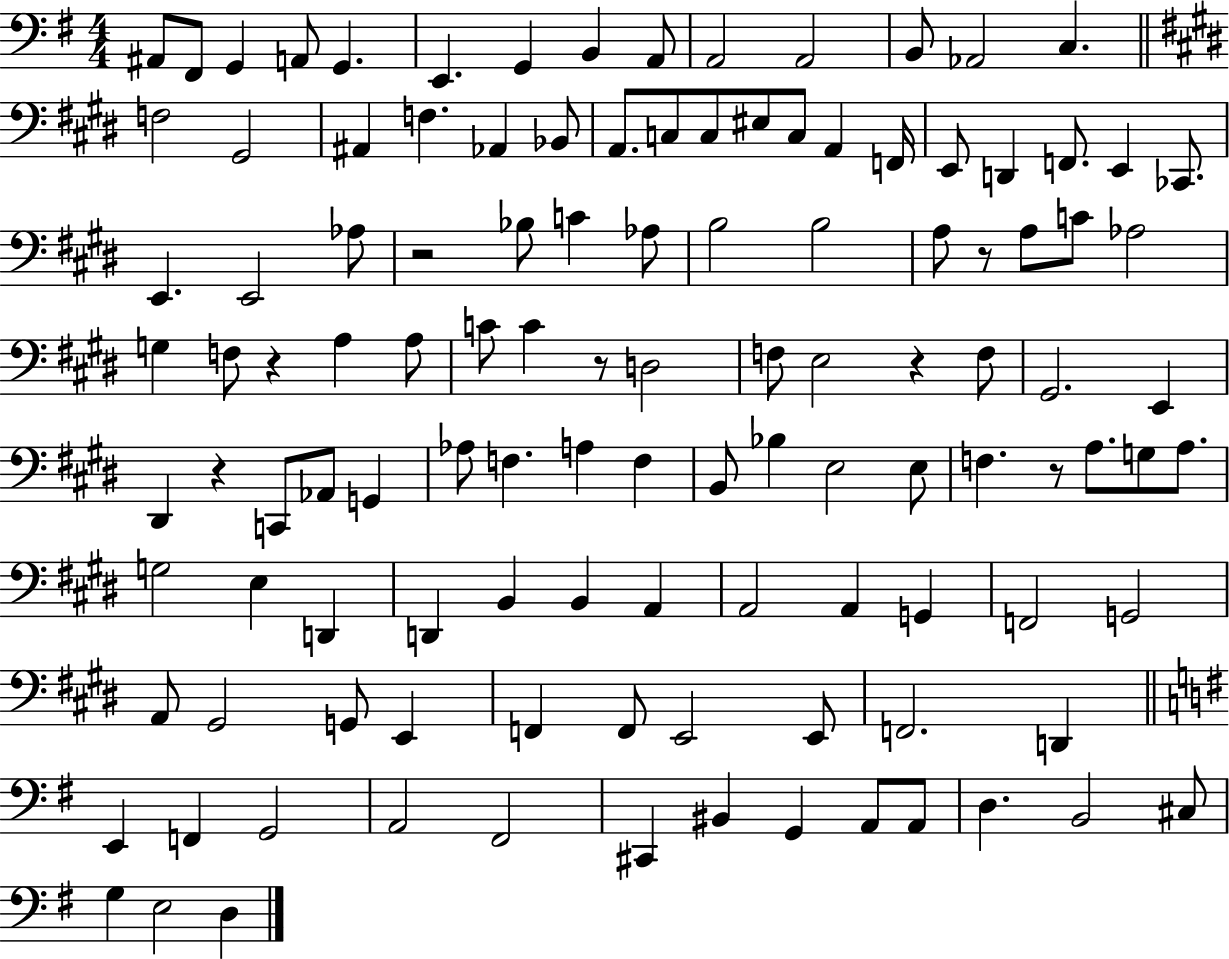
A#2/e F#2/e G2/q A2/e G2/q. E2/q. G2/q B2/q A2/e A2/h A2/h B2/e Ab2/h C3/q. F3/h G#2/h A#2/q F3/q. Ab2/q Bb2/e A2/e. C3/e C3/e E#3/e C3/e A2/q F2/s E2/e D2/q F2/e. E2/q Cb2/e. E2/q. E2/h Ab3/e R/h Bb3/e C4/q Ab3/e B3/h B3/h A3/e R/e A3/e C4/e Ab3/h G3/q F3/e R/q A3/q A3/e C4/e C4/q R/e D3/h F3/e E3/h R/q F3/e G#2/h. E2/q D#2/q R/q C2/e Ab2/e G2/q Ab3/e F3/q. A3/q F3/q B2/e Bb3/q E3/h E3/e F3/q. R/e A3/e. G3/e A3/e. G3/h E3/q D2/q D2/q B2/q B2/q A2/q A2/h A2/q G2/q F2/h G2/h A2/e G#2/h G2/e E2/q F2/q F2/e E2/h E2/e F2/h. D2/q E2/q F2/q G2/h A2/h F#2/h C#2/q B#2/q G2/q A2/e A2/e D3/q. B2/h C#3/e G3/q E3/h D3/q